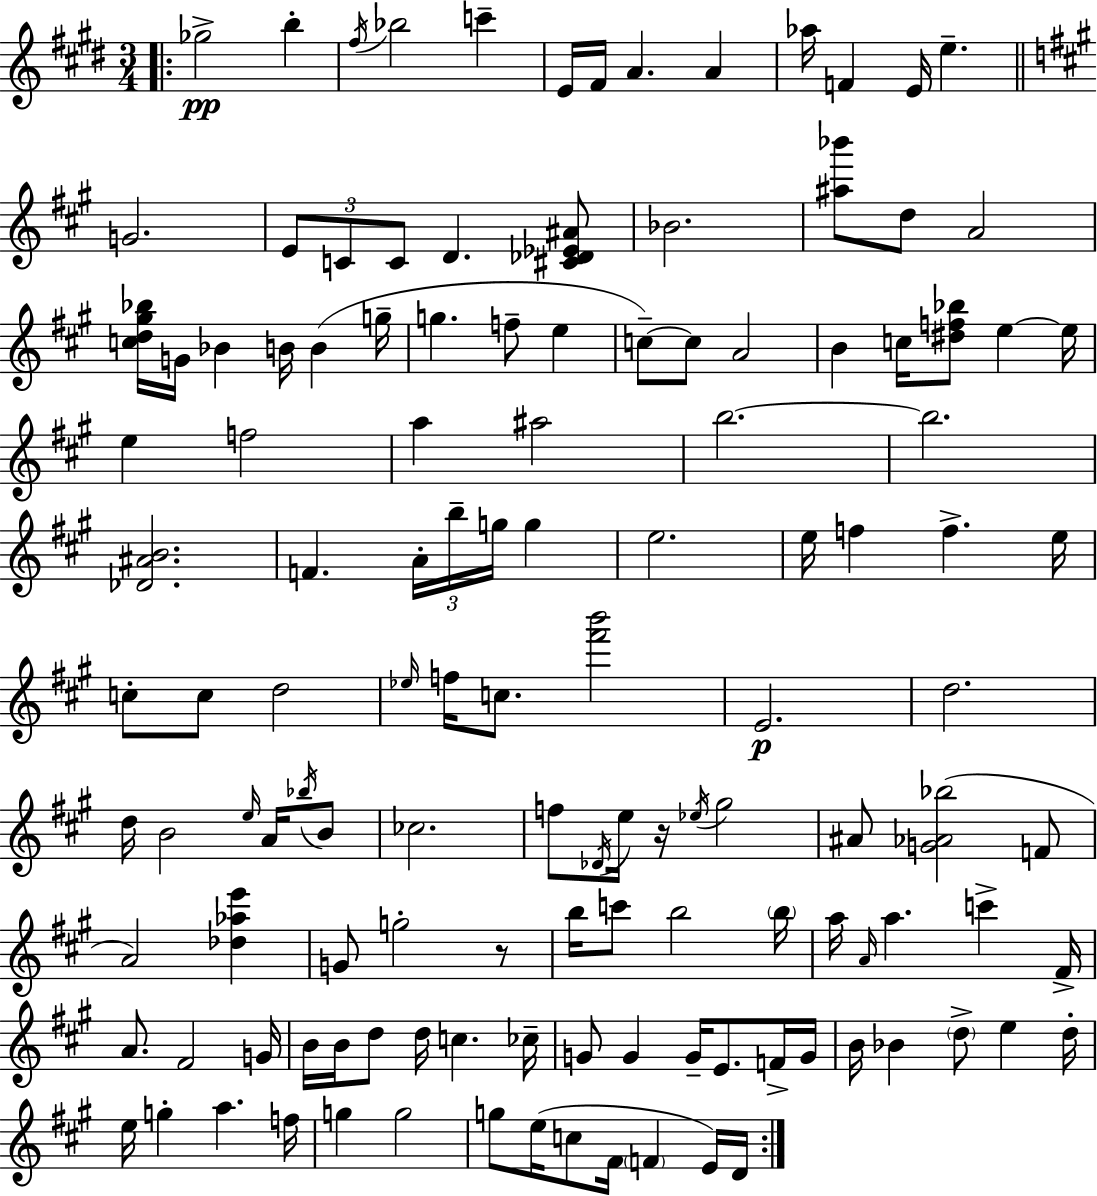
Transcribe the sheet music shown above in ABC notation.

X:1
T:
M:3/4
L:1/8
K:E
|: !pp!!accent!_g4 .b2 | {/f/2} _b4 !tenuto!=c'2 | E/2 F/2 A3 A2 | _a/2 =F2 E/2 !tenuto!e3 ||
K:A
=G6 | (3E =C =C D3 [^C_D_E^A] | _B6 | [^a_b'] d =A4 |
[=cdg_b]/2 =G/2 _B2 =B/2 (=B2 !tenuto!=g/2 | =g3 !tenuto!=f e2 | !tenuto!=c-) =c A4 | B2 =c/2 [^d=f_b] e2- e/2 |
e2 =f4 | a2 ^a4 | b6- | b6 |
[_D^AB]6 | =F3 (3.A/2 !tenuto!b/2 =g/2 =g2 | e6 | e/2 =f2 !accent!=f3 e/2 |
.=c =c d4 | {_e/2} =f/2 =c3/2 [^f'b']4 | !p!E6 | d6 |
d/2 B4 {e/2} A/2 {/_b/2} =B | _c6 | =f {/_D/2} e/2 z/2 {/_e/2} g4 | ^A ([=G_A_b]4 =F |
A4) [_d_ae']2 | =G .=g4 z | b/2 =c' b4 b/2 | a/2 {A/2} a3 !accent!=c'2 !accent!F/2 |
A3/2 F4 =G/2 | B/2 B/2 d d/2 =c3 !tenuto!_c/2 | =G =G2 !tenuto!=G/2 E3/2 !accent!=F/2 =G/2 | B/2 _B2 !accent!d e2 .d/2 |
e/2 .=g2 a3 =f/2 | =g2 =g4 | =g (e/2 =c F/2 =F2 E/2) D/2 :|